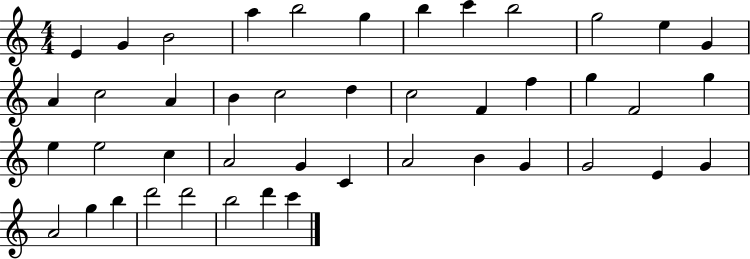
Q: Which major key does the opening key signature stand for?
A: C major